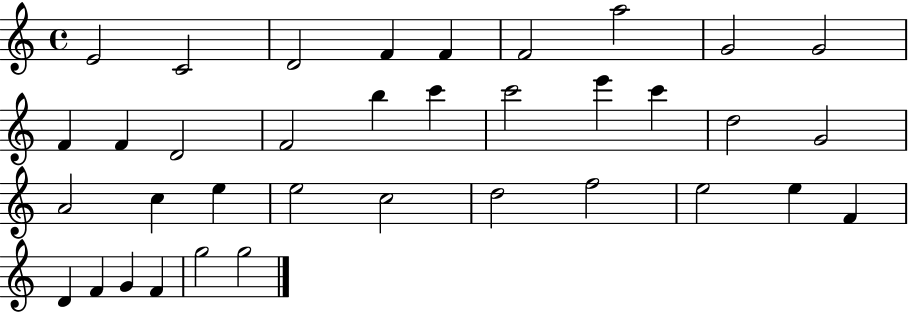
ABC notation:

X:1
T:
M:C
L:1/8
K:C
E4 C4 | D4 F2 F2 | F4 a4 | G4 G4 |
F2 F2 D4 | F4 b2 c'2 | c'4 e'2 c'2 | d4 G4 |
A4 c2 e2 | e4 c4 | d4 f4 | e4 e2 F2 |
D2 F2 G2 F2 | g4 g4 |]